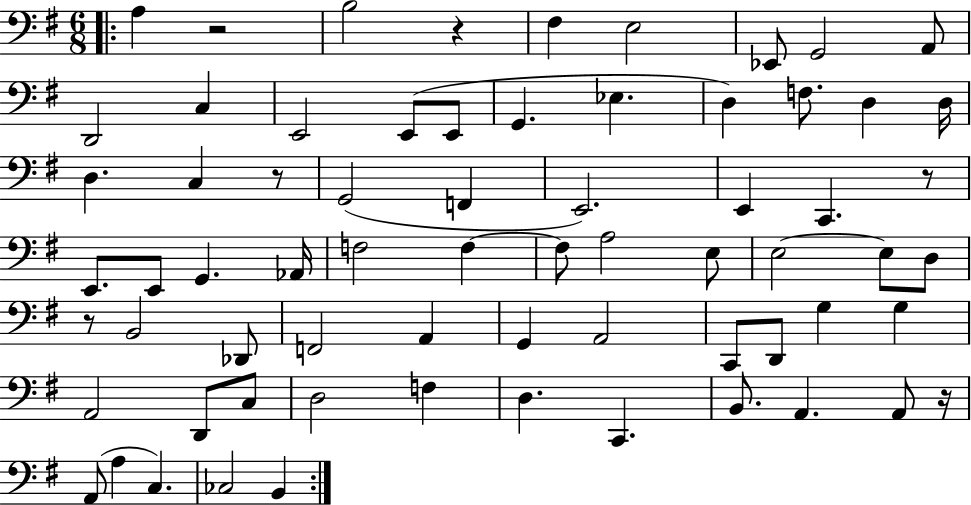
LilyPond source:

{
  \clef bass
  \numericTimeSignature
  \time 6/8
  \key g \major
  \repeat volta 2 { \bar ".|:" a4 r2 | b2 r4 | fis4 e2 | ees,8 g,2 a,8 | \break d,2 c4 | e,2 e,8( e,8 | g,4. ees4. | d4) f8. d4 d16 | \break d4. c4 r8 | g,2( f,4 | e,2.) | e,4 c,4. r8 | \break e,8. e,8 g,4. aes,16 | f2 f4~ | f8 a2 e8 | e2~ e8 d8 | \break r8 b,2 des,8 | f,2 a,4 | g,4 a,2 | c,8 d,8 g4 g4 | \break a,2 d,8 c8 | d2 f4 | d4. c,4. | b,8. a,4. a,8 r16 | \break a,8( a4 c4.) | ces2 b,4 | }
}